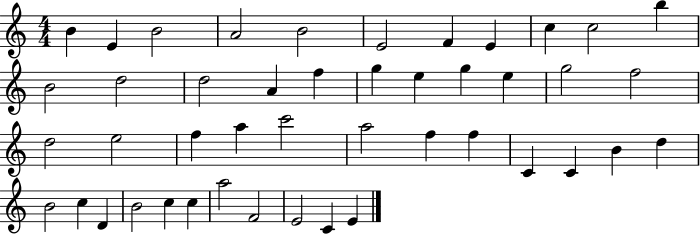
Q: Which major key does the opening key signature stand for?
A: C major